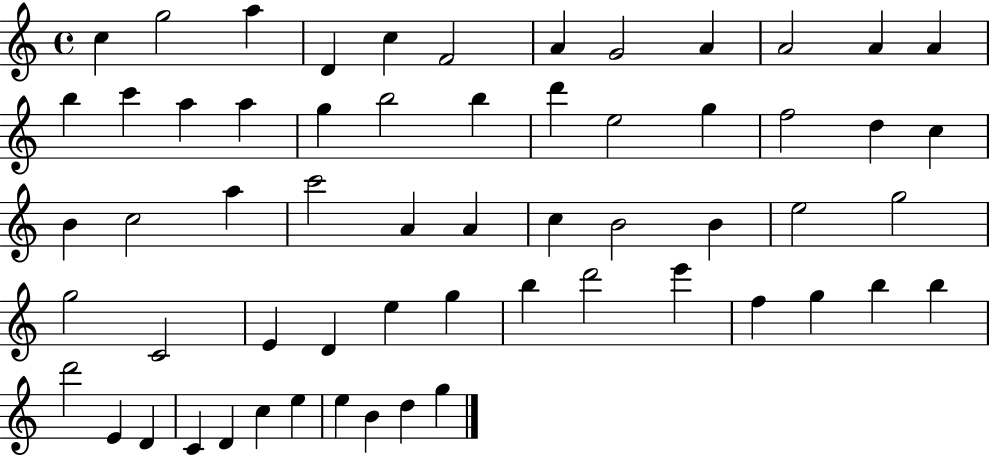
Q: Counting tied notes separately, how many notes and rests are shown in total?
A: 60